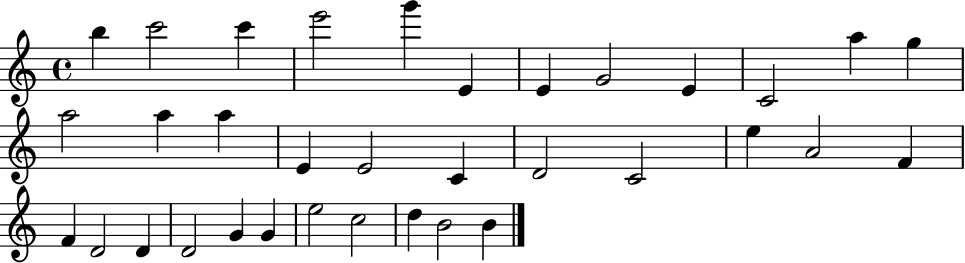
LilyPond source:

{
  \clef treble
  \time 4/4
  \defaultTimeSignature
  \key c \major
  b''4 c'''2 c'''4 | e'''2 g'''4 e'4 | e'4 g'2 e'4 | c'2 a''4 g''4 | \break a''2 a''4 a''4 | e'4 e'2 c'4 | d'2 c'2 | e''4 a'2 f'4 | \break f'4 d'2 d'4 | d'2 g'4 g'4 | e''2 c''2 | d''4 b'2 b'4 | \break \bar "|."
}